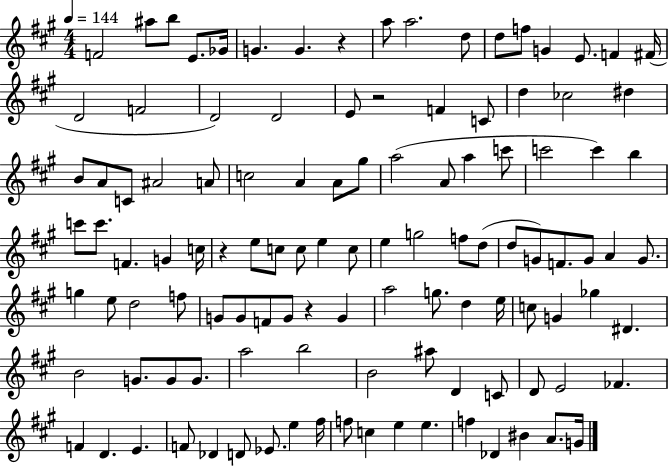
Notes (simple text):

F4/h A#5/e B5/e E4/e. Gb4/s G4/q. G4/q. R/q A5/e A5/h. D5/e D5/e F5/e G4/q E4/e. F4/q F#4/s D4/h F4/h D4/h D4/h E4/e R/h F4/q C4/e D5/q Cb5/h D#5/q B4/e A4/e C4/e A#4/h A4/e C5/h A4/q A4/e G#5/e A5/h A4/e A5/q C6/e C6/h C6/q B5/q C6/e C6/e. F4/q. G4/q C5/s R/q E5/e C5/e C5/e E5/q C5/e E5/q G5/h F5/e D5/e D5/e G4/e F4/e. G4/e A4/q G4/e. G5/q E5/e D5/h F5/e G4/e G4/e F4/e G4/e R/q G4/q A5/h G5/e. D5/q E5/s C5/e G4/q Gb5/q D#4/q. B4/h G4/e. G4/e G4/e. A5/h B5/h B4/h A#5/e D4/q C4/e D4/e E4/h Fb4/q. F4/q D4/q. E4/q. F4/e Db4/q D4/e Eb4/e. E5/q F#5/s F5/e C5/q E5/q E5/q. F5/q Db4/q B#4/q A4/e. G4/s